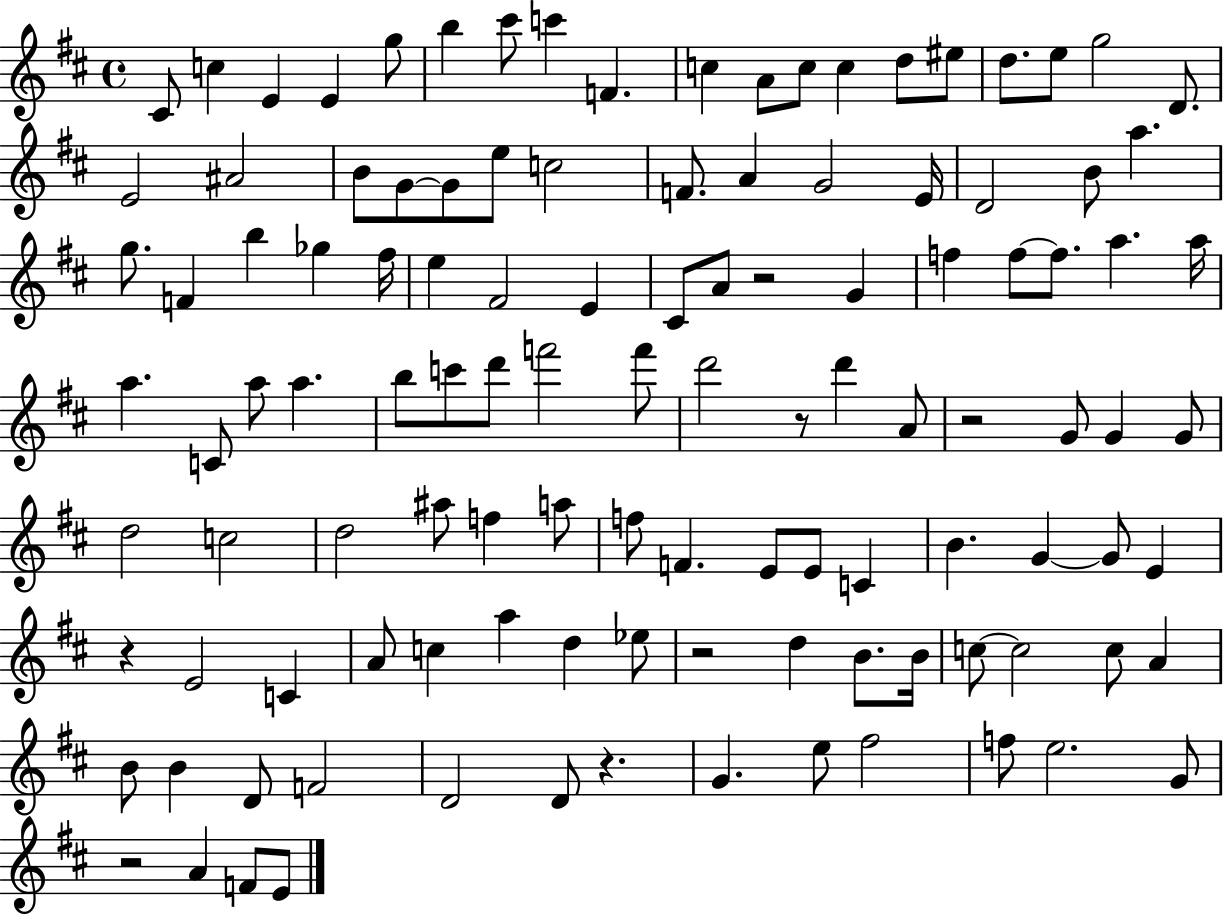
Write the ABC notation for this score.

X:1
T:
M:C
L:1/8
K:D
C =c2 E2 E2 g | b2 c' =c'2 =F3 | =c2 A =c =c2 d ^e | d3/2 e g4 D3/2 |
E4 ^A4 | B G- G e =c4 | =F3/2 A2 G4 E/2 | D4 B a3 |
g3/2 =F2 b2 _g2 ^f/2 | e2 F4 E2 | C A z4 G2 | =f2 =f- =f3/2 a3 a/2 |
a3 =C a a3 | b =c' d' =f'4 =f' | d'4 z d'2 A | z4 G G2 G |
d4 =c4 | d4 ^a =f2 =a | =f =F3 E E =C2 | B3 G2- G E2 |
z2 E4 =C2 | A =c2 a2 d2 _e | z4 d2 B3/2 B/2 | =c- =c4 =c A2 |
B B2 D =F4 | D4 D z3 | G3 e f4 | =f e6 G |
z4 A2 =F E |]